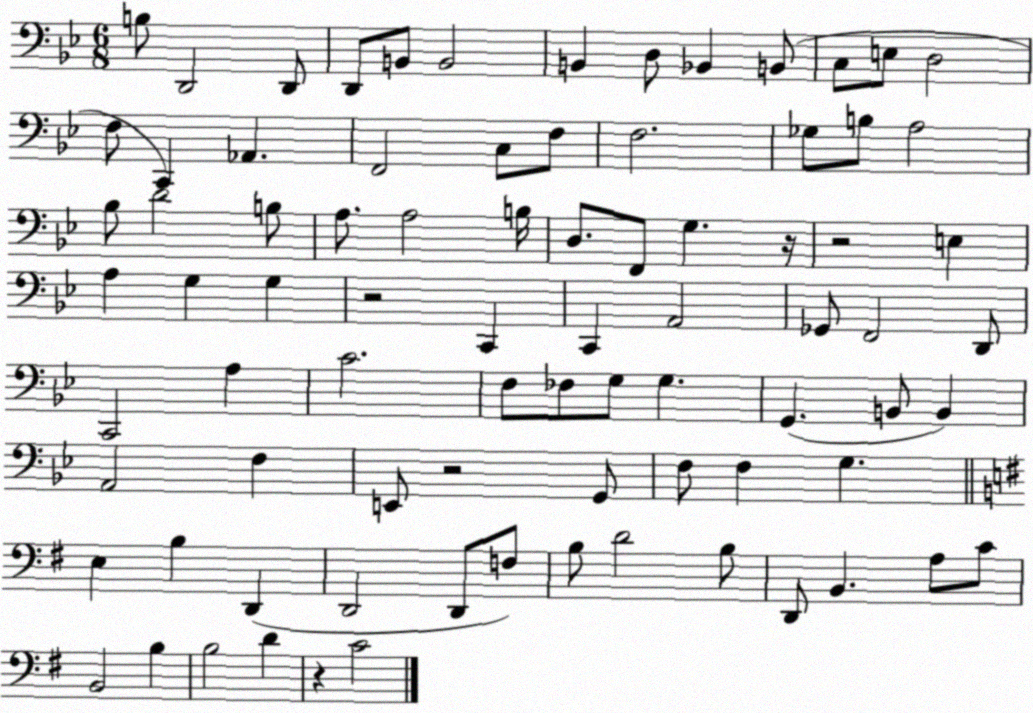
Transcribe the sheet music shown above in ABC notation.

X:1
T:
M:6/8
L:1/8
K:Bb clef=bass
=B, D,,4 D,, | D,, =B,, =B,,4 | =B,,2 D, _B,,2 (=B,, | C, =E, D,4 |
F, C,,2) _A,,3 | F,,4 C, F, | F,6 | _G, =B, A,4 |
B, D4 =B, | A,3/2 A,4 =B,/2 | D,3/2 F,, G,3 z/2 | z4 =E,2 |
A,2 G,2 G,2 | z4 C,,2 | C,,2 A,,4 | _G,, F,,4 D,, |
C,,4 A,2 | C6 | F, _F, G, G,3 | (G,,3 =B,, =B,,2) |
A,,4 F,2 | =E,, z4 G,, | F, F,2 G,3 ||
K:G clef=bass
E,2 B,2 (D,,2 | D,,4 D,, =F,) | B, D4 B, | D,, B,,3 A, C |
B,,4 B,2 | B,4 D2 | z2 C4 |]